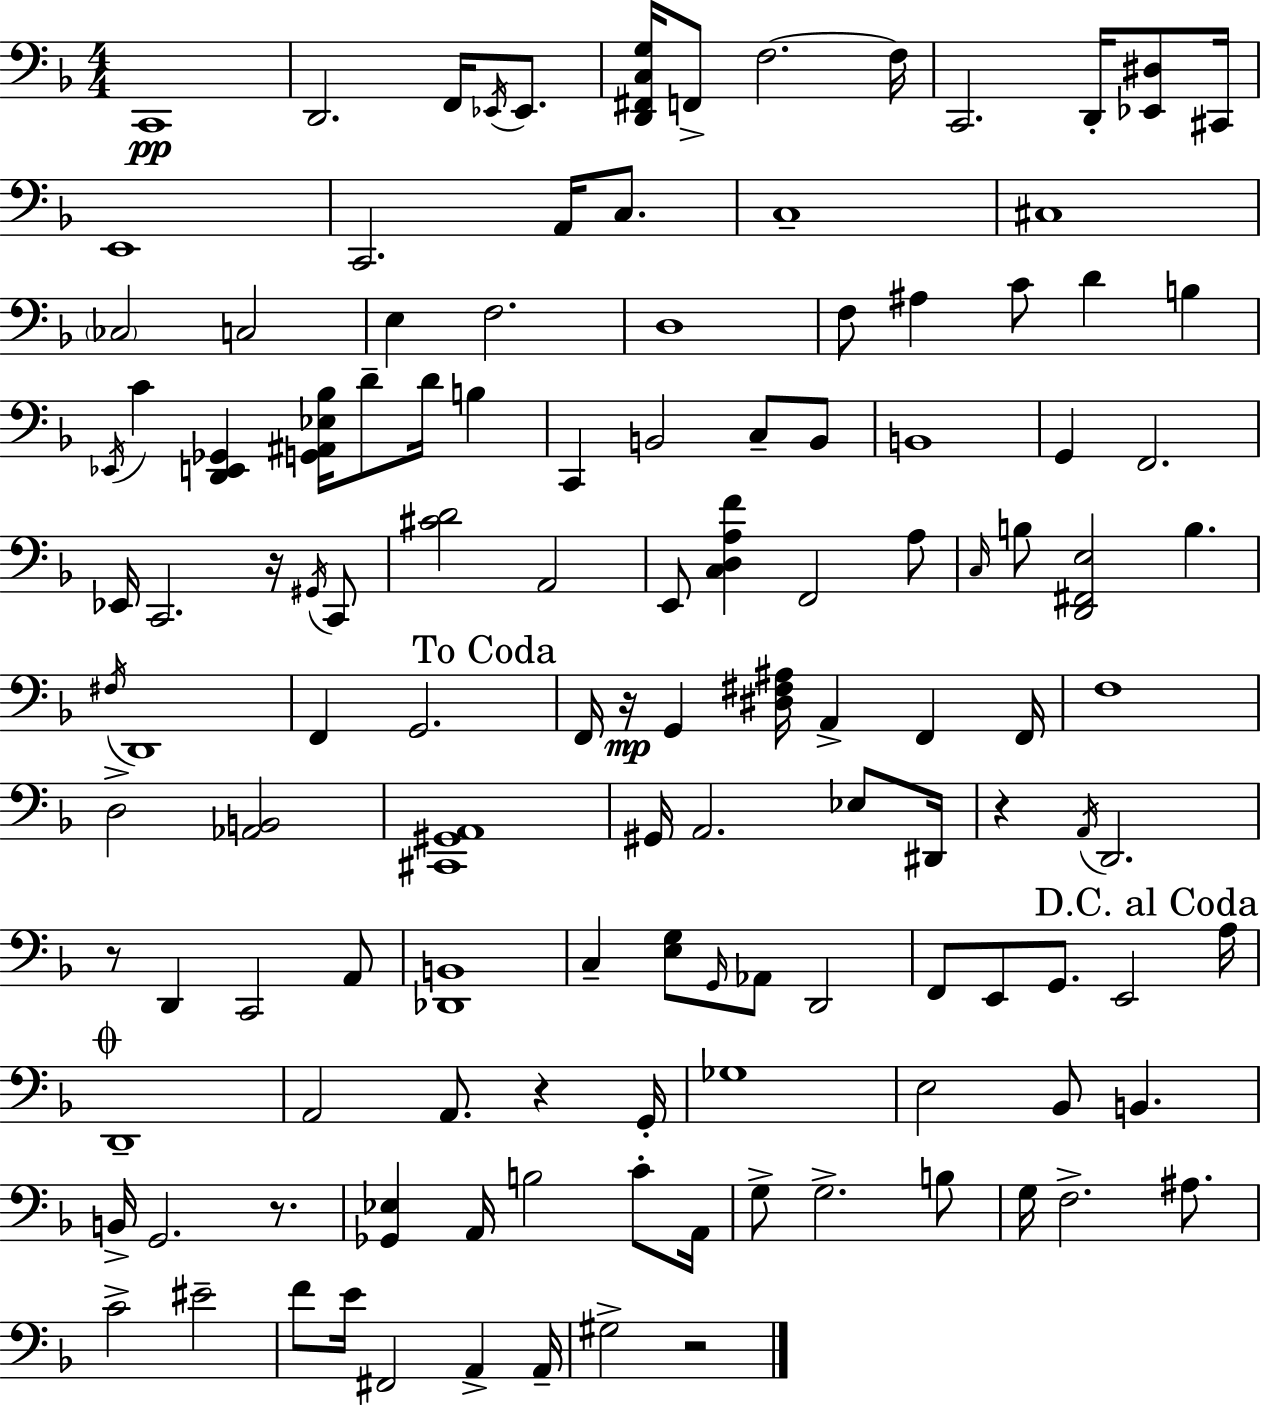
C2/w D2/h. F2/s {Eb2/s} Eb2/e. [D2,F#2,C3,G3]/s F2/e F3/h. F3/s C2/h. D2/s [Eb2,D#3]/e C#2/s E2/w C2/h. A2/s C3/e. C3/w C#3/w Cb3/h C3/h E3/q F3/h. D3/w F3/e A#3/q C4/e D4/q B3/q {Eb2/s} C4/q [D2,E2,Gb2]/q [G2,A#2,Eb3,Bb3]/s D4/e D4/s B3/q C2/q B2/h C3/e B2/e B2/w G2/q F2/h. Eb2/s C2/h. R/s {G#2/s} C2/e [C#4,D4]/h A2/h E2/e [C3,D3,A3,F4]/q F2/h A3/e {C3/s} B3/e [D2,F#2,E3]/h B3/q. {F#3/s} D2/w F2/q G2/h. F2/s R/s G2/q [D#3,F#3,A#3]/s A2/q F2/q F2/s F3/w D3/h [Ab2,B2]/h [C#2,G#2,A2]/w G#2/s A2/h. Eb3/e D#2/s R/q {A2/s} D2/h. R/e D2/q C2/h A2/e [Db2,B2]/w C3/q [E3,G3]/e {G2/s} Ab2/e D2/h F2/e E2/e G2/e. E2/h A3/s D2/w A2/h A2/e. R/q G2/s Gb3/w E3/h Bb2/e B2/q. B2/s G2/h. R/e. [Gb2,Eb3]/q A2/s B3/h C4/e A2/s G3/e G3/h. B3/e G3/s F3/h. A#3/e. C4/h E#4/h F4/e E4/s F#2/h A2/q A2/s G#3/h R/h